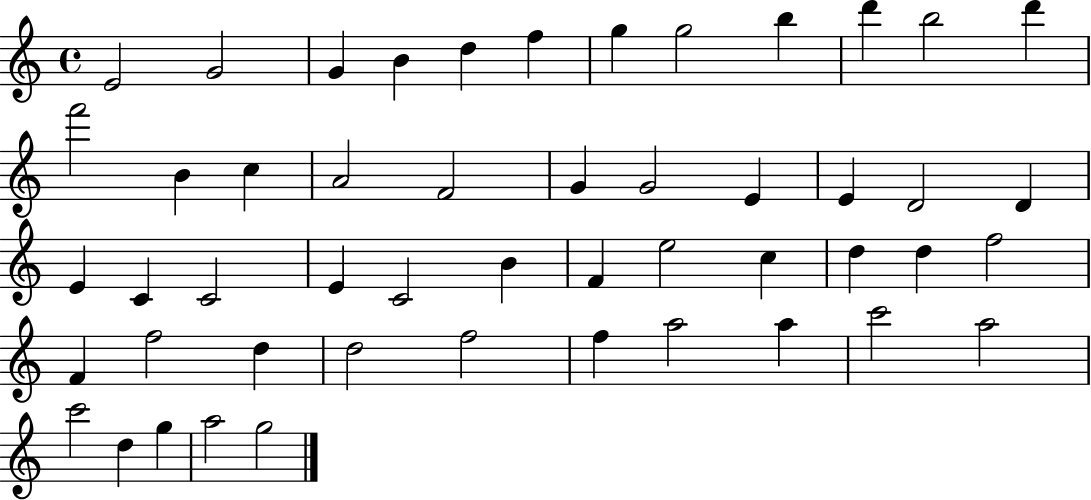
E4/h G4/h G4/q B4/q D5/q F5/q G5/q G5/h B5/q D6/q B5/h D6/q F6/h B4/q C5/q A4/h F4/h G4/q G4/h E4/q E4/q D4/h D4/q E4/q C4/q C4/h E4/q C4/h B4/q F4/q E5/h C5/q D5/q D5/q F5/h F4/q F5/h D5/q D5/h F5/h F5/q A5/h A5/q C6/h A5/h C6/h D5/q G5/q A5/h G5/h